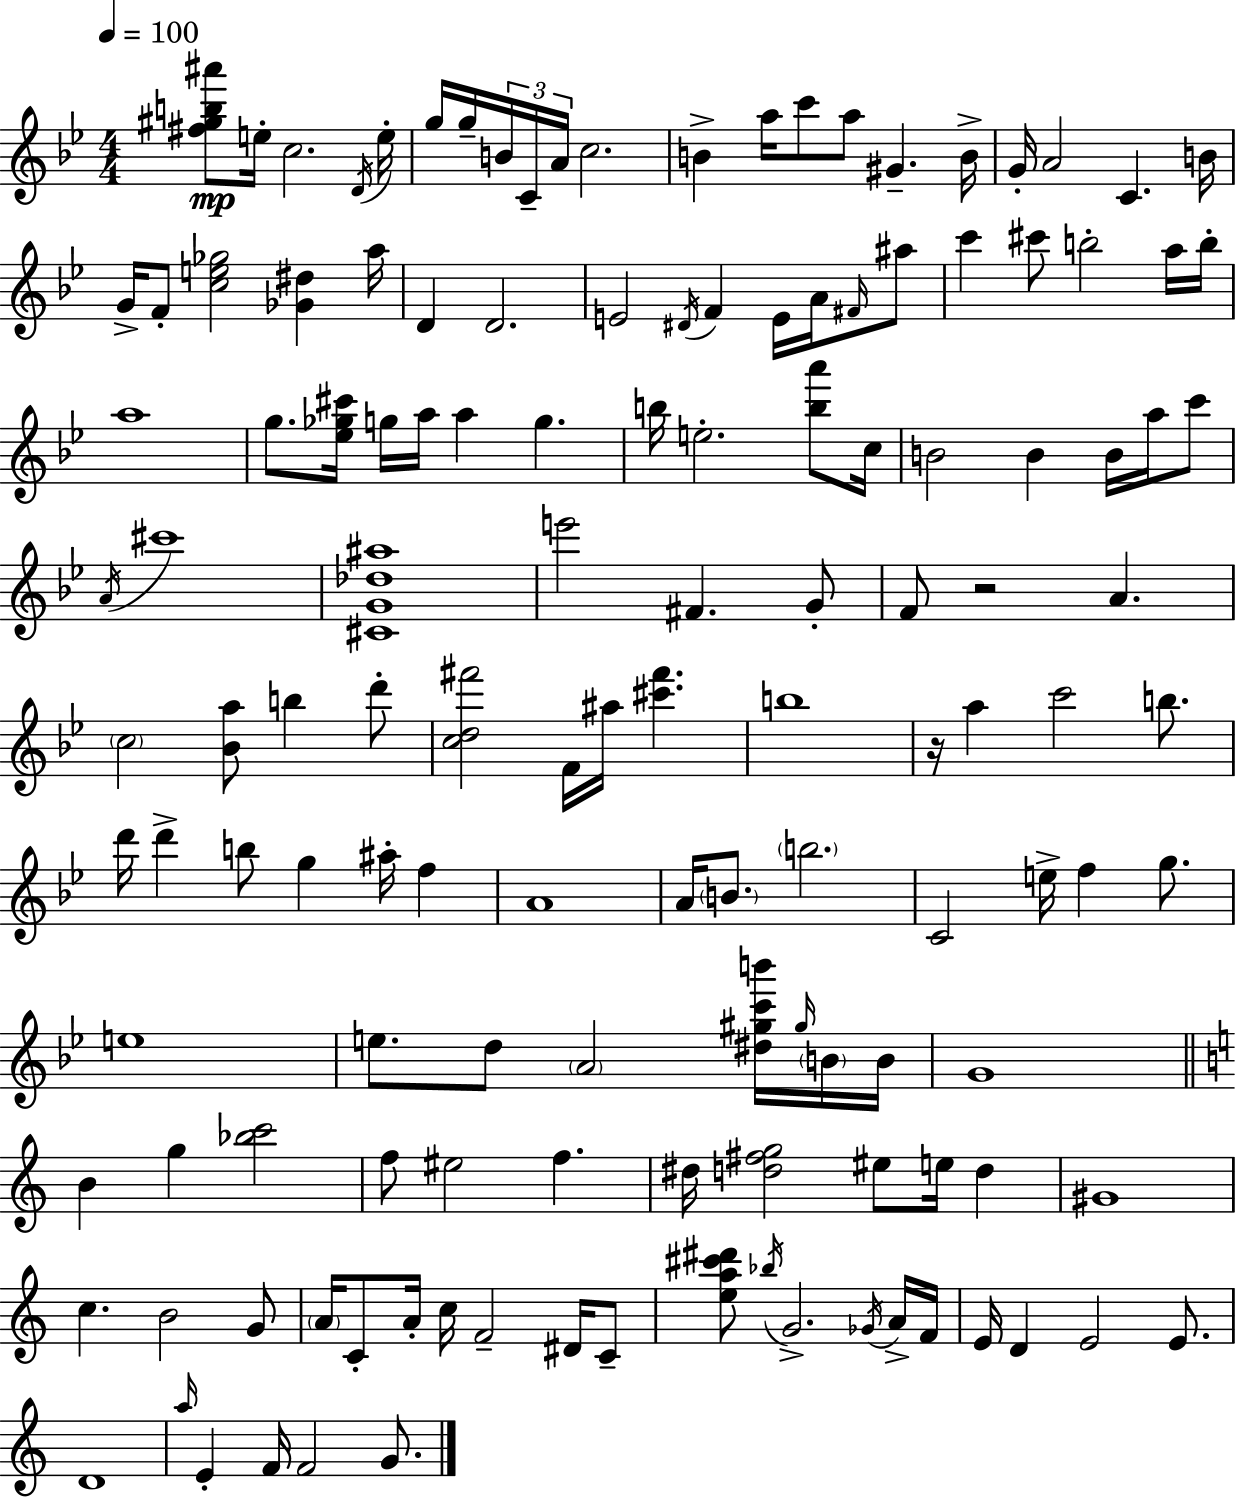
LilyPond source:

{
  \clef treble
  \numericTimeSignature
  \time 4/4
  \key g \minor
  \tempo 4 = 100
  <fis'' gis'' b'' ais'''>8\mp e''16-. c''2. \acciaccatura { d'16 } e''16-. | g''16 g''16-- \tuplet 3/2 { b'16 c'16-- a'16 } c''2. | b'4-> a''16 c'''8 a''8 gis'4.-- b'16-> | g'16-. a'2 c'4. b'16 | \break g'16-> f'8-. <c'' e'' ges''>2 <ges' dis''>4 a''16 | d'4 d'2. | e'2 \acciaccatura { dis'16 } f'4 e'16 a'16 \grace { fis'16 } ais''8 | c'''4 cis'''8 b''2-. a''16 b''16-. | \break a''1 | g''8. <ees'' ges'' cis'''>16 g''16 a''16 a''4 g''4. | b''16 e''2.-. <b'' a'''>8 c''16 | b'2 b'4 b'16 a''16 c'''8 | \break \acciaccatura { a'16 } cis'''1 | <cis' g' des'' ais''>1 | e'''2 fis'4. g'8-. | f'8 r2 a'4. | \break \parenthesize c''2 <bes' a''>8 b''4 d'''8-. | <c'' d'' fis'''>2 f'16 ais''16 <cis''' fis'''>4. | b''1 | r16 a''4 c'''2 b''8. | \break d'''16 d'''4-> b''8 g''4 ais''16-. f''4 | a'1 | a'16 \parenthesize b'8. \parenthesize b''2. | c'2 e''16-> f''4 g''8. | \break e''1 | e''8. d''8 \parenthesize a'2 <dis'' gis'' c''' b'''>16 \grace { gis''16 } \parenthesize b'16 b'16 | g'1 | \bar "||" \break \key a \minor b'4 g''4 <bes'' c'''>2 | f''8 eis''2 f''4. | dis''16 <d'' fis'' g''>2 eis''8 e''16 d''4 | gis'1 | \break c''4. b'2 g'8 | \parenthesize a'16 c'8-. a'16-. c''16 f'2-- dis'16 c'8-- | <e'' a'' cis''' dis'''>8 \acciaccatura { bes''16 } g'2.-> \acciaccatura { ges'16 } a'16-> f'16 | e'16 d'4 e'2 e'8. | \break d'1 | \grace { a''16 } e'4-. f'16 f'2 g'8. | \bar "|."
}